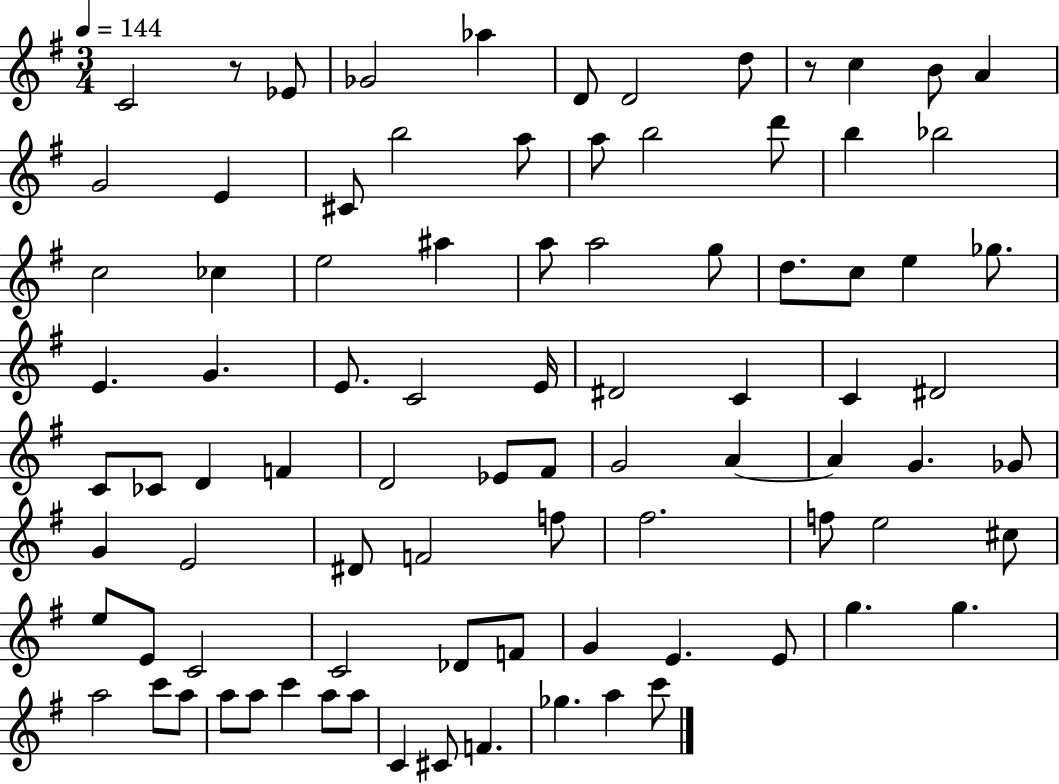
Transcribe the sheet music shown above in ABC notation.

X:1
T:
M:3/4
L:1/8
Q:1/4=144
K:G
C4 z _E | _G4 _a2 | D D4 d | z c2 B A2 |
G4 E2 | ^C b4 a | a b4 d' | b2 _b4 |
c4 _c2 | e4 ^a2 | a a4 g | d3/2 c e2 _g3/2 |
E3 G3 | E3/2 C4 E/2 | ^D4 C2 | C2 ^D4 |
C _C D2 =F2 | D4 _E F | G4 A2- | A2 G3 _G |
G2 E4 | ^D =F4 =f | f6 | =f e4 ^c |
e E C4 | C4 _D =F | G2 E3 E | g3 g3 |
a4 c' a | a a c'2 a a | C2 ^C =F3 | _g3 a2 c' |]